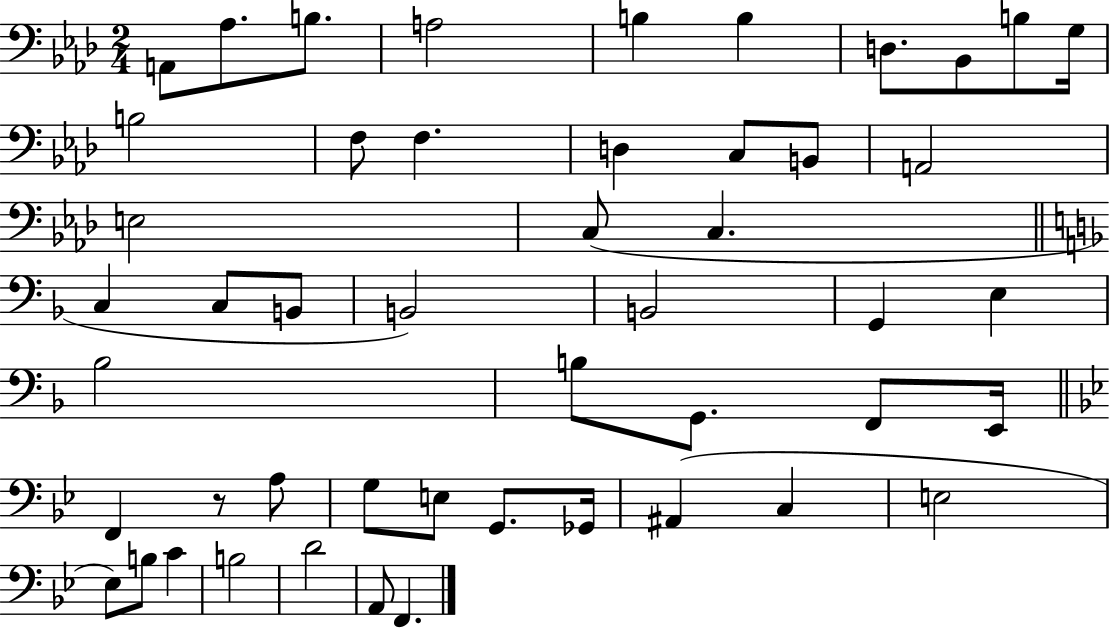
A2/e Ab3/e. B3/e. A3/h B3/q B3/q D3/e. Bb2/e B3/e G3/s B3/h F3/e F3/q. D3/q C3/e B2/e A2/h E3/h C3/e C3/q. C3/q C3/e B2/e B2/h B2/h G2/q E3/q Bb3/h B3/e G2/e. F2/e E2/s F2/q R/e A3/e G3/e E3/e G2/e. Gb2/s A#2/q C3/q E3/h Eb3/e B3/e C4/q B3/h D4/h A2/e F2/q.